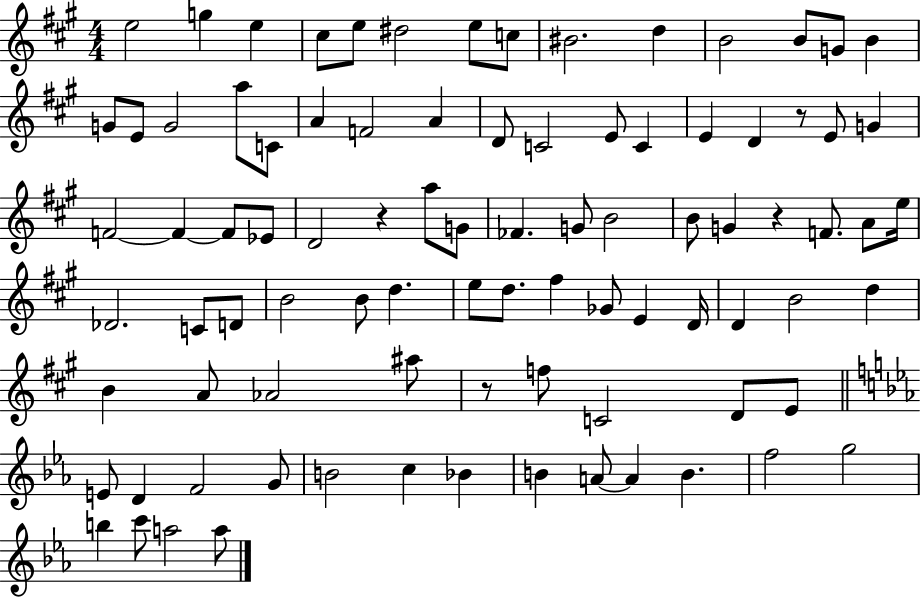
E5/h G5/q E5/q C#5/e E5/e D#5/h E5/e C5/e B#4/h. D5/q B4/h B4/e G4/e B4/q G4/e E4/e G4/h A5/e C4/e A4/q F4/h A4/q D4/e C4/h E4/e C4/q E4/q D4/q R/e E4/e G4/q F4/h F4/q F4/e Eb4/e D4/h R/q A5/e G4/e Fb4/q. G4/e B4/h B4/e G4/q R/q F4/e. A4/e E5/s Db4/h. C4/e D4/e B4/h B4/e D5/q. E5/e D5/e. F#5/q Gb4/e E4/q D4/s D4/q B4/h D5/q B4/q A4/e Ab4/h A#5/e R/e F5/e C4/h D4/e E4/e E4/e D4/q F4/h G4/e B4/h C5/q Bb4/q B4/q A4/e A4/q B4/q. F5/h G5/h B5/q C6/e A5/h A5/e